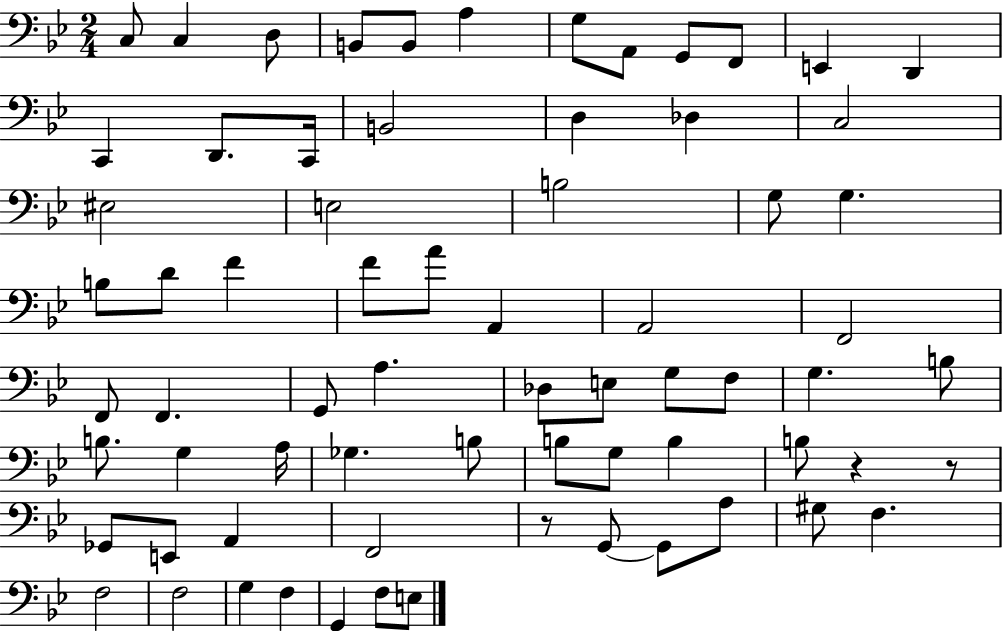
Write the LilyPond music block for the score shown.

{
  \clef bass
  \numericTimeSignature
  \time 2/4
  \key bes \major
  c8 c4 d8 | b,8 b,8 a4 | g8 a,8 g,8 f,8 | e,4 d,4 | \break c,4 d,8. c,16 | b,2 | d4 des4 | c2 | \break eis2 | e2 | b2 | g8 g4. | \break b8 d'8 f'4 | f'8 a'8 a,4 | a,2 | f,2 | \break f,8 f,4. | g,8 a4. | des8 e8 g8 f8 | g4. b8 | \break b8. g4 a16 | ges4. b8 | b8 g8 b4 | b8 r4 r8 | \break ges,8 e,8 a,4 | f,2 | r8 g,8~ g,8 a8 | gis8 f4. | \break f2 | f2 | g4 f4 | g,4 f8 e8 | \break \bar "|."
}